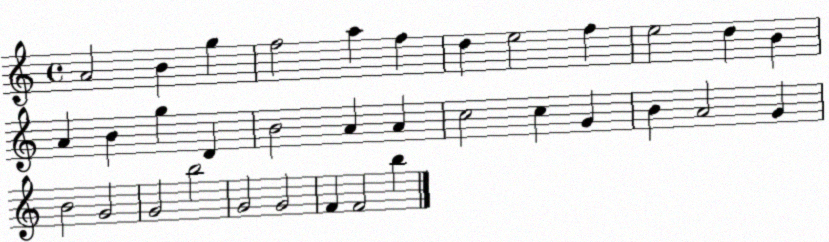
X:1
T:
M:C
L:1/8
K:C
A4 B2 g2 | f4 a2 f2 | d2 e4 f2 | e4 d2 B2 |
A2 B2 g2 D2 | B4 A2 A2 | c4 c2 G2 | B2 A4 G2 |
B4 G4 | G4 b4 | G4 G4 | F2 F4 b2 |]